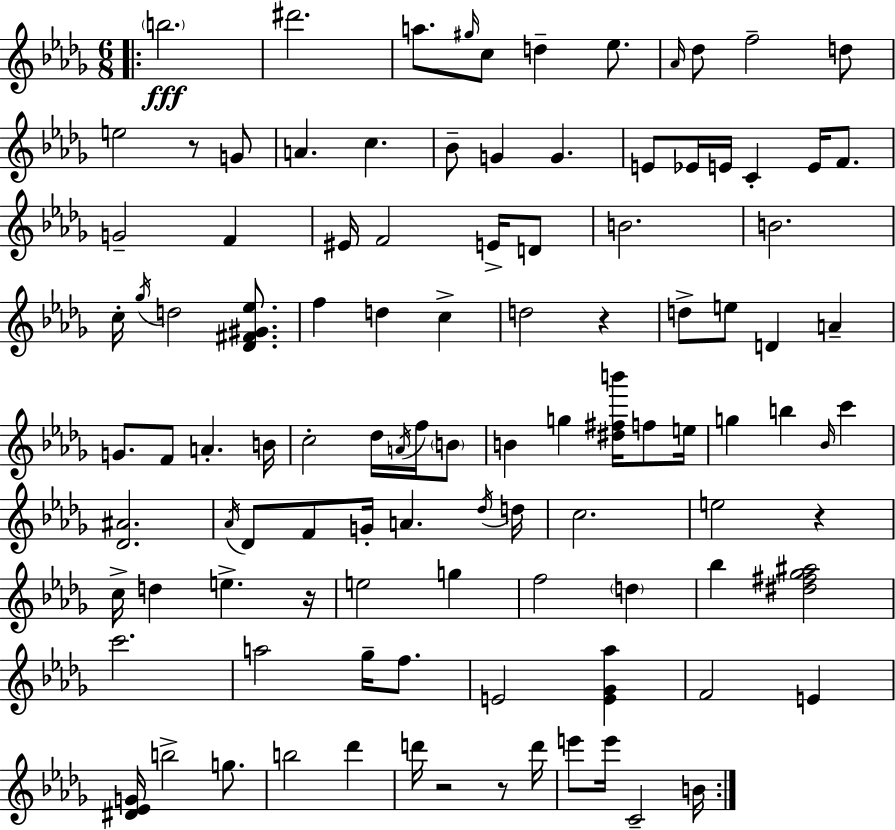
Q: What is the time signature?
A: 6/8